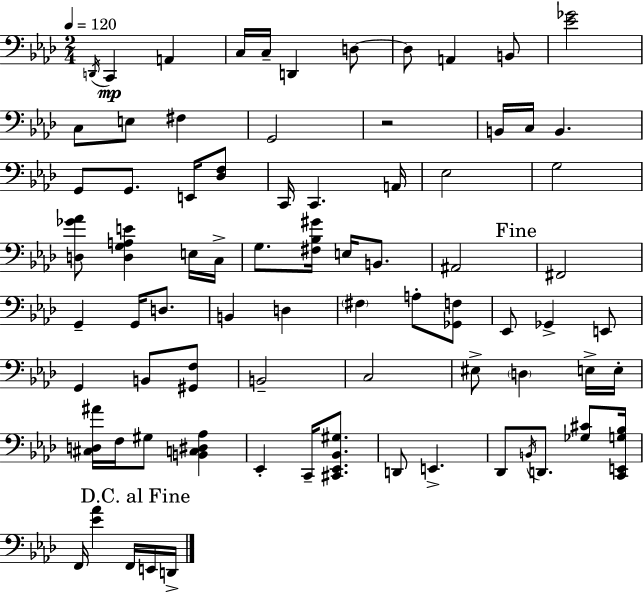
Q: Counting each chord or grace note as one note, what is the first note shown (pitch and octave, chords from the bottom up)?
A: D2